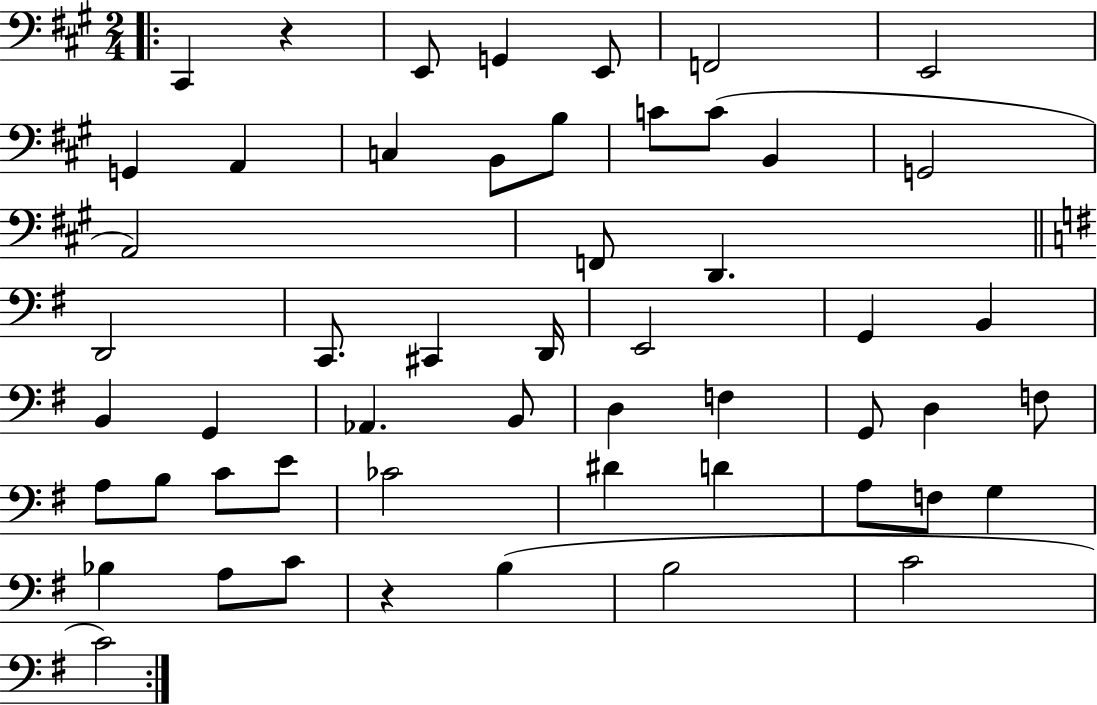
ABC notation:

X:1
T:
M:2/4
L:1/8
K:A clef=bass
|: C,,2 z2 | E,, =G,,2 E,, | =F,,4 | E,,4 |
=G,,2 A,,2 | =C,2 B,, B, | =C (=C B,,2 | =G,,4 |
A,,4) | =F,, D,,3 ||
K:G clef=bass
D,,4 | C,,3/2 ^C,,2 D,,/2 | E,,4 | G,,2 B,,2 |
B,,2 G,,2 | _A,,3 B,, | D,2 =F,2 | G,, D,2 =F, |
A, B, C E | _C4 | ^D2 =D2 | A, =F, G,2 |
_B,2 A, C | z2 (B,2 | B,4 | C4 |
C4) :|